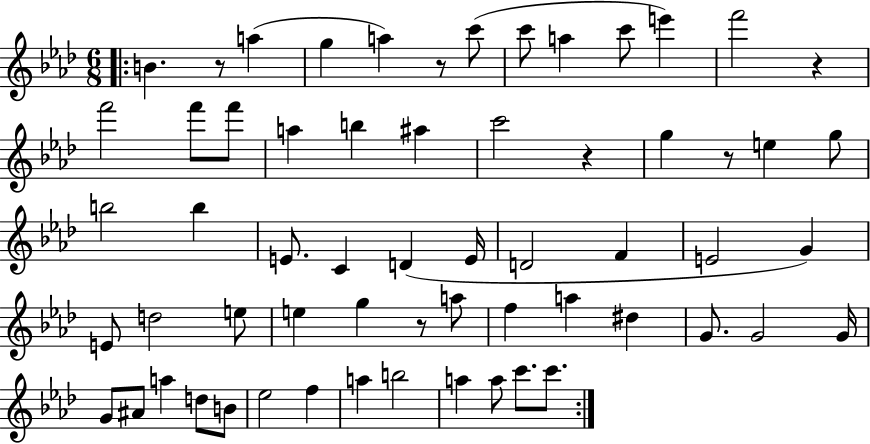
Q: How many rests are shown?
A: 6